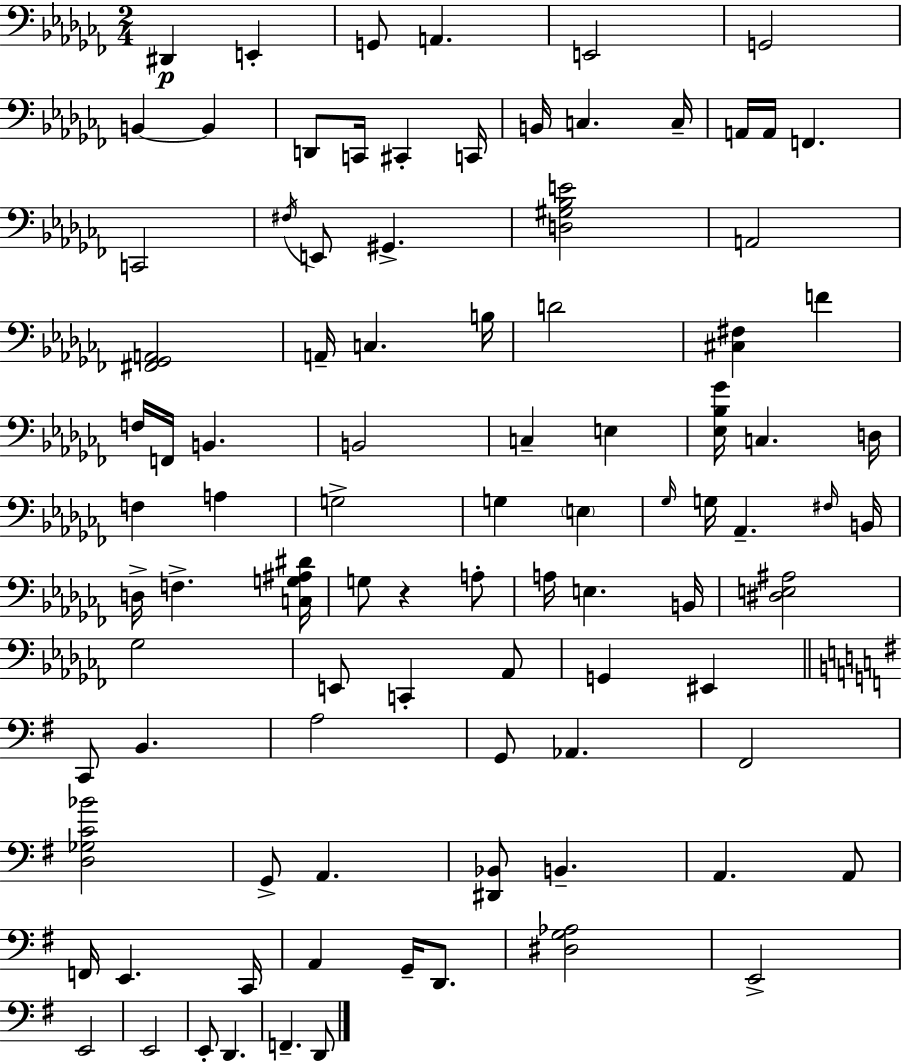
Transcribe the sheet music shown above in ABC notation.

X:1
T:
M:2/4
L:1/8
K:Abm clef=bass
!p!^D,,2 .=E,,2 | =G,, =A,,3 | =E,,4 | =G,,4 |
=B,,2- =B,,2 | =D,, =C,,/2 .^C,,2 =C,,/2 | =B,,/2 =C,3 !tenuto!=C,/2 | =A,,/2 =A,,/2 =F,,3 |
=C,,4 | {/^F,/2} =E,, !accent!^G,,3 | [=D,^G,B,=E]4 | =A,,4 |
[^F,,G,,=A,,]4 | !tenuto!=A,,/2 =C,3 =B,/2 | =D4 | [^C,^F,]2 =F2 |
=F,/2 =F,,/2 =B,,3 | =B,,4 | !tenuto!=C,2 =E,2 | [E,B,G]/2 =C,3 =D,/2 |
=F,2 =A,2 | !accent!=G,4 | =G,2 =E,2 | {G,/2} =G,/2 !tenuto!A,,3 {^F,/2} =B,,/2 |
!accent!=D,/2 !accent!=F,3 [=C,=G,^A,^D]/2 | =G, z2 .=A, | =A,/2 =E,3 =B,,/2 | [^D,=E,^A,]4 |
G,4 | =E,, .=C,,2 A,, | =G,,2 ^E,,2 ||
K:G clef=bass
C,, B,,3 | A,4 | G,, _A,,3 | F,,4 |
[D,_G,C_B]4 | !accent!G,, A,,3 | [^D,,_B,,] !tenuto!=B,,3 | A,,3 A,, |
=F,,/2 E,,3 C,,/2 | A,,2 !tenuto!G,,/2 D,,3/2 | [^D,G,_A,]4 | !accent!E,,4 |
E,,4 | E,,4 | .E,, D,,3 | !tenuto!=F,,3 D,, |]